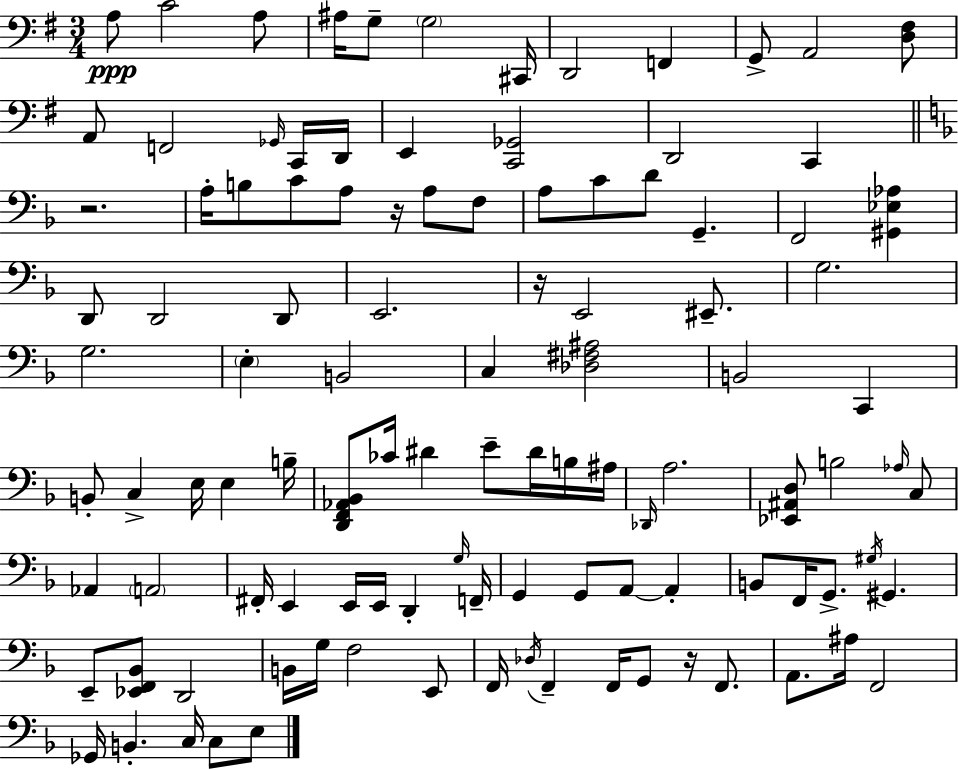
A3/e C4/h A3/e A#3/s G3/e G3/h C#2/s D2/h F2/q G2/e A2/h [D3,F#3]/e A2/e F2/h {Gb2/s} C2/s D2/s E2/q [C2,Gb2]/h D2/h C2/q R/h. A3/s B3/e C4/e A3/e R/s A3/e F3/e A3/e C4/e D4/e G2/q. F2/h [G#2,Eb3,Ab3]/q D2/e D2/h D2/e E2/h. R/s E2/h E#2/e. G3/h. G3/h. E3/q B2/h C3/q [Db3,F#3,A#3]/h B2/h C2/q B2/e C3/q E3/s E3/q B3/s [D2,F2,Ab2,Bb2]/e Cb4/s D#4/q E4/e D#4/s B3/s A#3/s {Db2/s} A3/h. [Eb2,A#2,D3]/e B3/h {Ab3/s} C3/e Ab2/q A2/h F#2/s E2/q E2/s E2/s D2/q {G3/s} F2/s G2/q G2/e A2/e A2/q B2/e F2/s G2/e. {G#3/s} G#2/q. E2/e [Eb2,F2,Bb2]/e D2/h B2/s G3/s F3/h E2/e F2/s {Db3/s} F2/q F2/s G2/e R/s F2/e. A2/e. A#3/s F2/h Gb2/s B2/q. C3/s C3/e E3/e